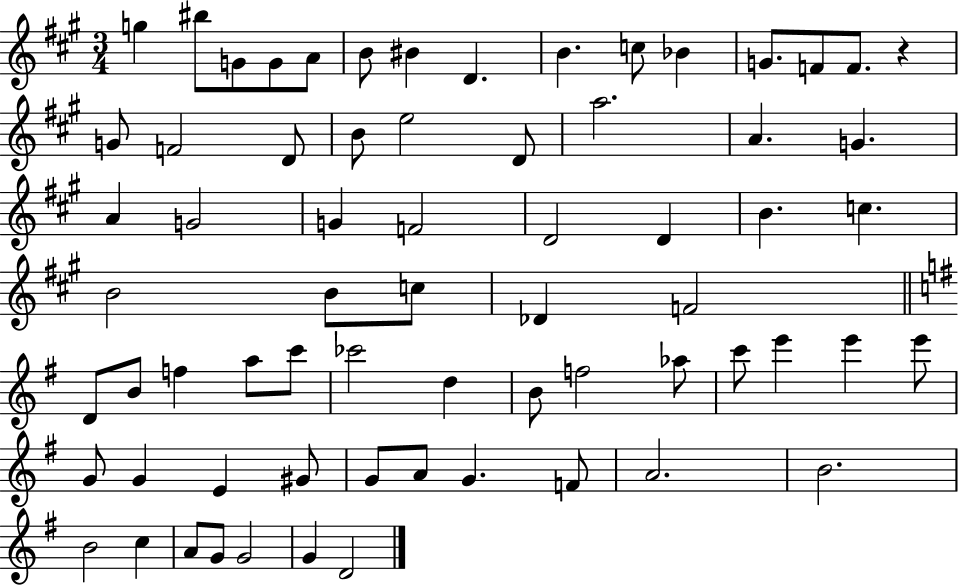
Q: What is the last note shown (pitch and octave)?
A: D4